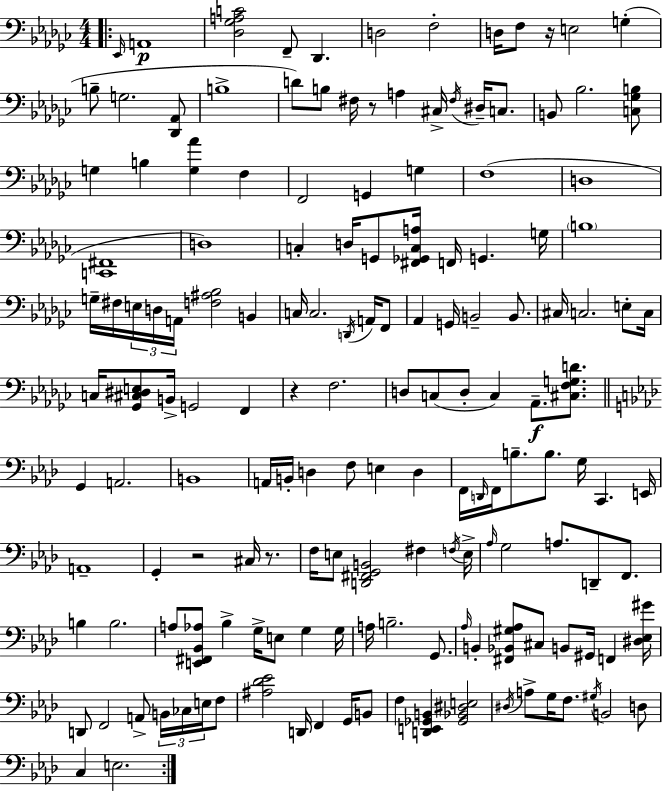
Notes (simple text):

{Eb2/s} A2/w [Db3,Gb3,A3,C4]/h F2/e Db2/q. D3/h F3/h D3/s F3/e R/s E3/h G3/q B3/e G3/h. [Db2,Ab2]/e B3/w D4/e B3/e F#3/s R/e A3/q C#3/s {F#3/s} D#3/s C3/e. B2/e Bb3/h. [C3,Gb3,B3]/e G3/q B3/q [G3,Ab4]/q F3/q F2/h G2/q G3/q F3/w D3/w [C2,F#2]/w D3/w C3/q D3/s G2/e [F#2,Gb2,C3,A3]/s F2/s G2/q. G3/s B3/w G3/s F#3/s 3(E3/s D3/s A2/s) [F3,A#3,Bb3]/h B2/q C3/s C3/h. {D2/s} A2/s F2/e Ab2/q G2/s B2/h B2/e. C#3/s C3/h. E3/e C3/s C3/s [Gb2,C#3,D#3,E3]/e B2/s G2/h F2/q R/q F3/h. D3/e C3/e D3/e C3/q Ab2/e. [C#3,F3,G3,D4]/e. G2/q A2/h. B2/w A2/s B2/s D3/q F3/e E3/q D3/q F2/s {D2/s} F2/s B3/e. B3/e. G3/s C2/q. E2/s A2/w G2/q R/h C#3/s R/e. F3/s E3/e [D2,F#2,G2,B2]/h F#3/q {F3/s} E3/s {Ab3/s} G3/h A3/e. D2/e F2/e. B3/q B3/h. A3/e [E2,F#2,Bb2,Ab3]/e Bb3/q G3/s E3/e G3/q G3/s A3/s B3/h. G2/e. {Ab3/s} B2/q [F#2,Bb2,G#3,Ab3]/e C#3/e B2/e G#2/s F2/q [D#3,Eb3,G#4]/s D2/e F2/h A2/e 3(B2/s Cb3/s E3/s) F3/e [A#3,Db4,Eb4]/h D2/s F2/q G2/s B2/e F3/q [D2,E2,Gb2,B2]/q [Gb2,Bb2,D#3,E3]/h {D#3/s} A3/e G3/s F3/e. {G#3/s} B2/h D3/e C3/q E3/h.